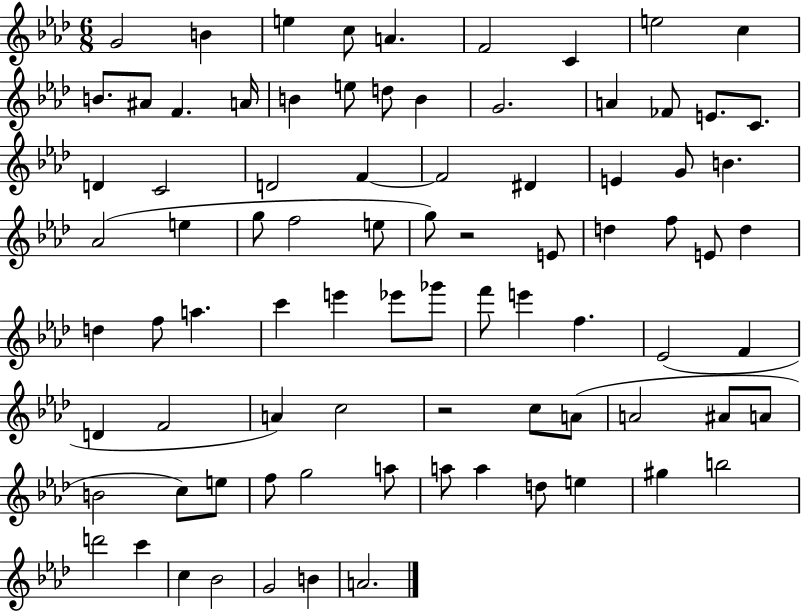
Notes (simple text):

G4/h B4/q E5/q C5/e A4/q. F4/h C4/q E5/h C5/q B4/e. A#4/e F4/q. A4/s B4/q E5/e D5/e B4/q G4/h. A4/q Fb4/e E4/e. C4/e. D4/q C4/h D4/h F4/q F4/h D#4/q E4/q G4/e B4/q. Ab4/h E5/q G5/e F5/h E5/e G5/e R/h E4/e D5/q F5/e E4/e D5/q D5/q F5/e A5/q. C6/q E6/q Eb6/e Gb6/e F6/e E6/q F5/q. Eb4/h F4/q D4/q F4/h A4/q C5/h R/h C5/e A4/e A4/h A#4/e A4/e B4/h C5/e E5/e F5/e G5/h A5/e A5/e A5/q D5/e E5/q G#5/q B5/h D6/h C6/q C5/q Bb4/h G4/h B4/q A4/h.